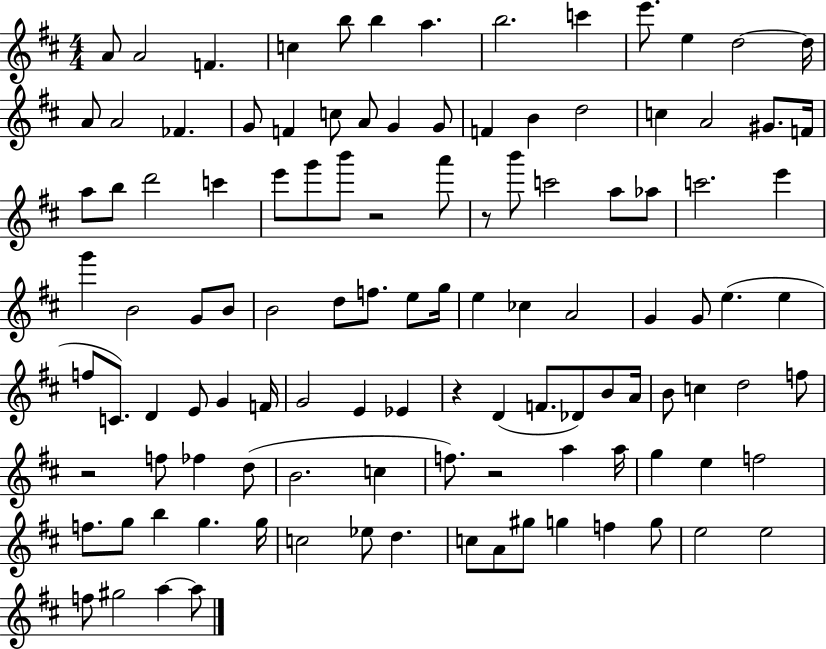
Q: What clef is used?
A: treble